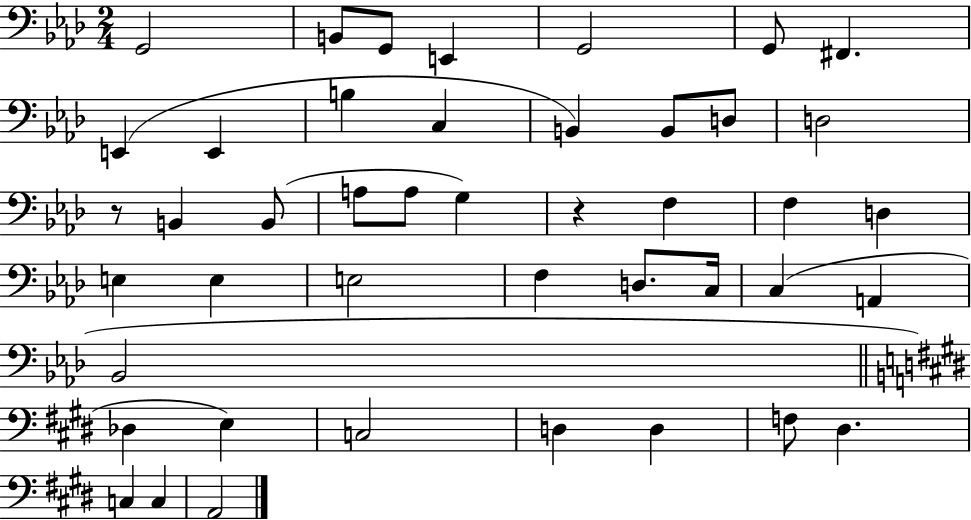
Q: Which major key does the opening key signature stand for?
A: Ab major